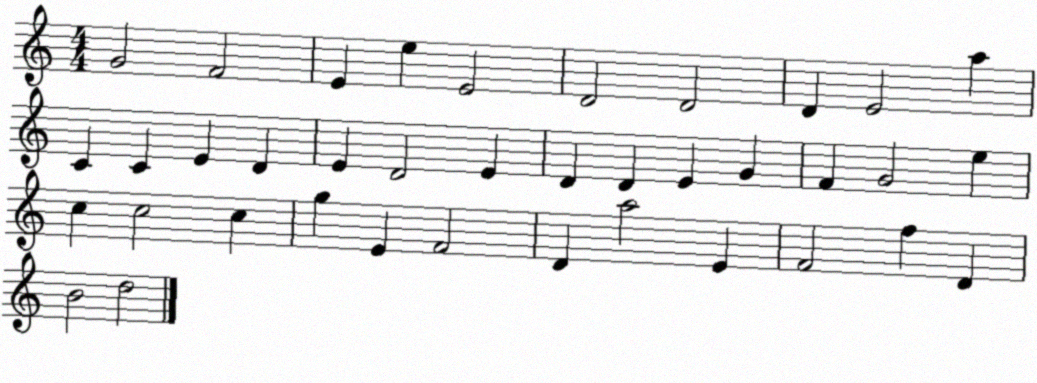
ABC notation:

X:1
T:
M:4/4
L:1/8
K:C
G4 F4 | E2 e2 E4 | D4 D4 | D2 E4 a2 |
C2 C2 E2 D2 | E2 D4 E2 | D2 D2 E2 G2 | F2 G4 e2 |
c2 c4 c2 | g2 E2 F4 | D2 a4 E2 | F4 f2 D2 |
B4 d4 |]